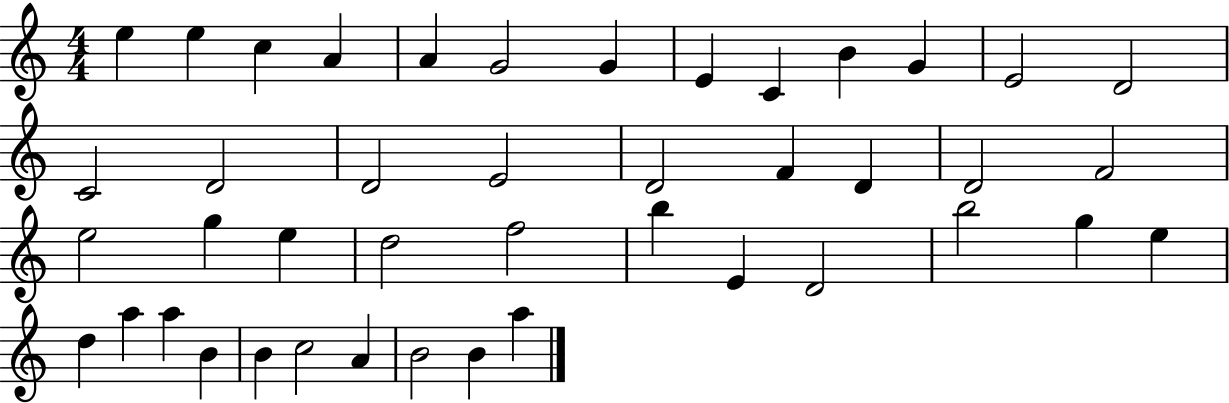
{
  \clef treble
  \numericTimeSignature
  \time 4/4
  \key c \major
  e''4 e''4 c''4 a'4 | a'4 g'2 g'4 | e'4 c'4 b'4 g'4 | e'2 d'2 | \break c'2 d'2 | d'2 e'2 | d'2 f'4 d'4 | d'2 f'2 | \break e''2 g''4 e''4 | d''2 f''2 | b''4 e'4 d'2 | b''2 g''4 e''4 | \break d''4 a''4 a''4 b'4 | b'4 c''2 a'4 | b'2 b'4 a''4 | \bar "|."
}